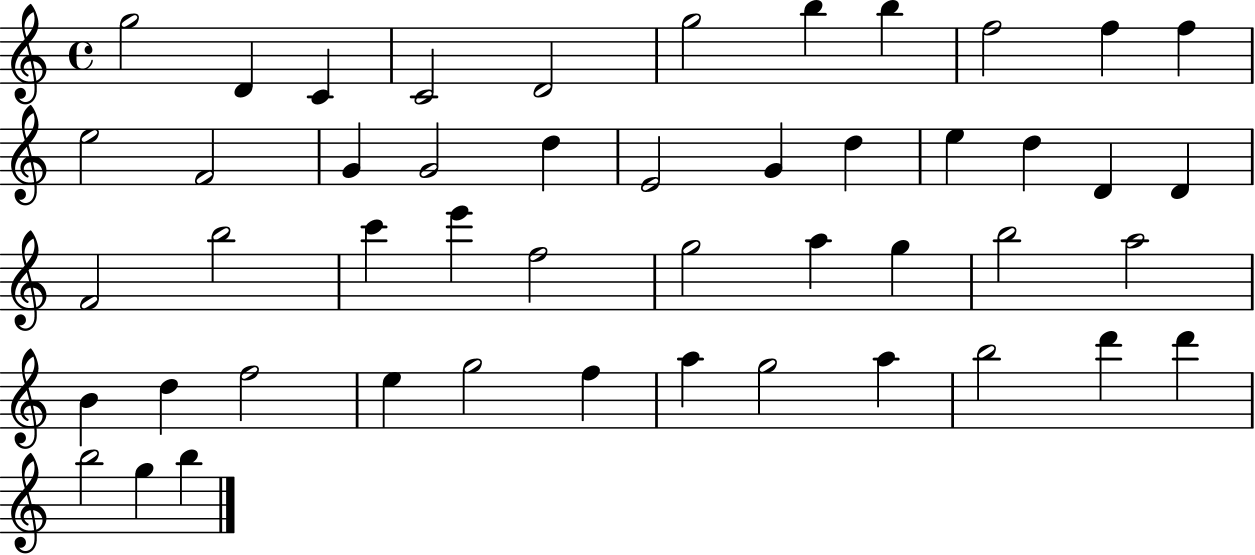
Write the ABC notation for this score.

X:1
T:
M:C
L:1/8
K:C
g4 D2 C2 | C4 D4 | g4 b2 b2 | f4 f2 f2 |
e4 F4 | G2 G4 d2 | E4 G2 d2 | e2 d2 D2 D2 |
F4 b4 | c'2 e'2 f4 | g4 a2 g2 | b4 a4 |
B2 d2 f4 | e2 g4 f2 | a2 g4 a2 | b4 d'2 d'2 |
b4 g2 b2 |]